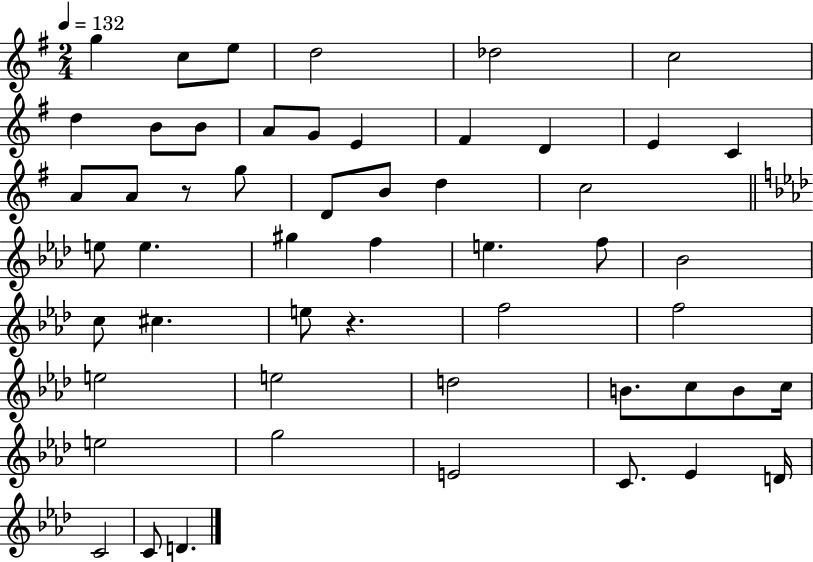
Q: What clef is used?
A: treble